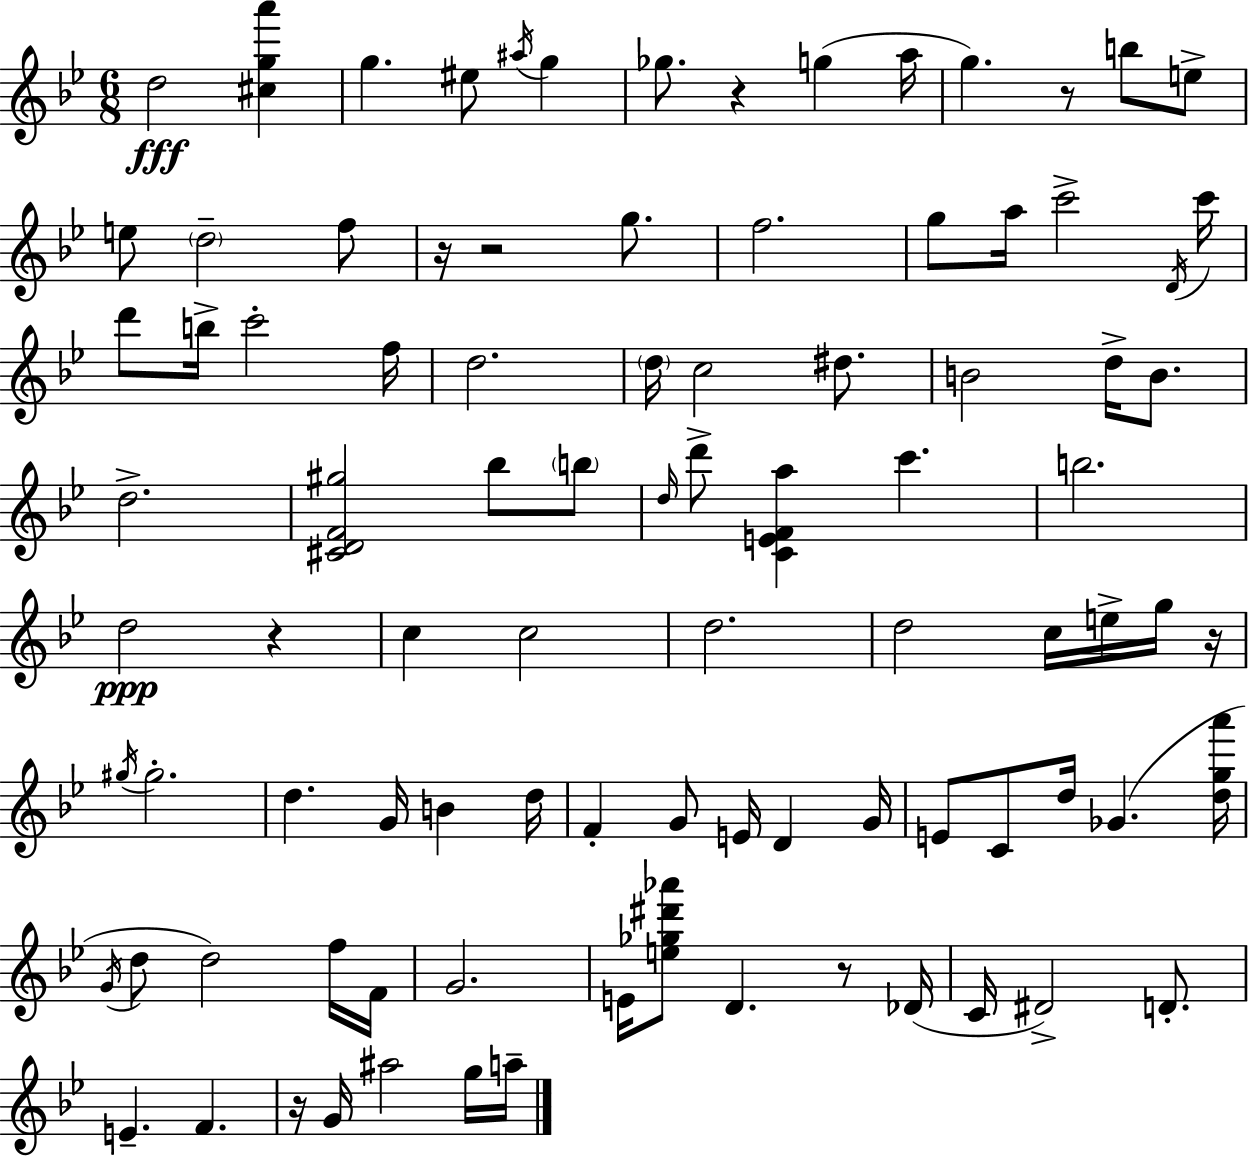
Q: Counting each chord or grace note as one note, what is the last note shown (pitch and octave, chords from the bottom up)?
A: A5